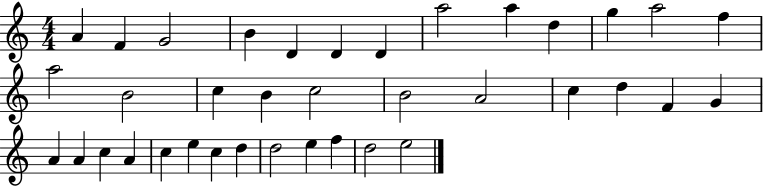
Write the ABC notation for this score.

X:1
T:
M:4/4
L:1/8
K:C
A2 F2 G4 | B2 D2 D2 D2 | a4 a2 d2 | g2 a4 f2 |
a4 B4 | c2 B2 c4 | B4 A4 | c2 d2 F2 G2 |
A2 A2 c2 A2 | c2 e2 c2 d2 | d4 e2 f2 | d4 e4 |]